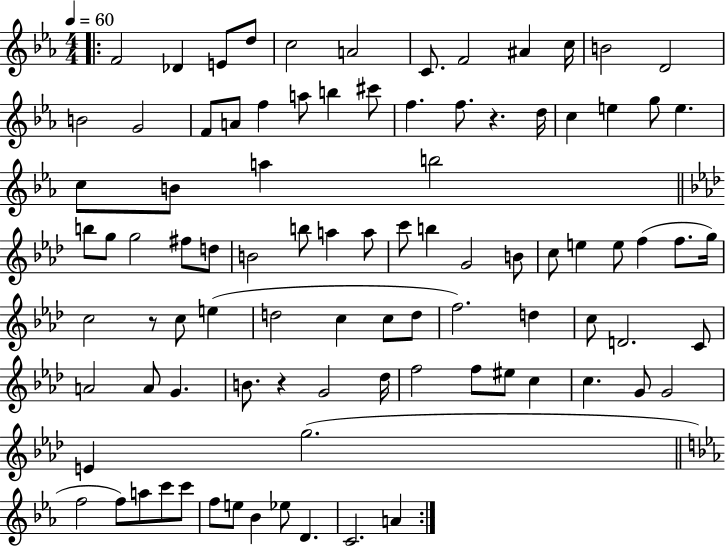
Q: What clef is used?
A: treble